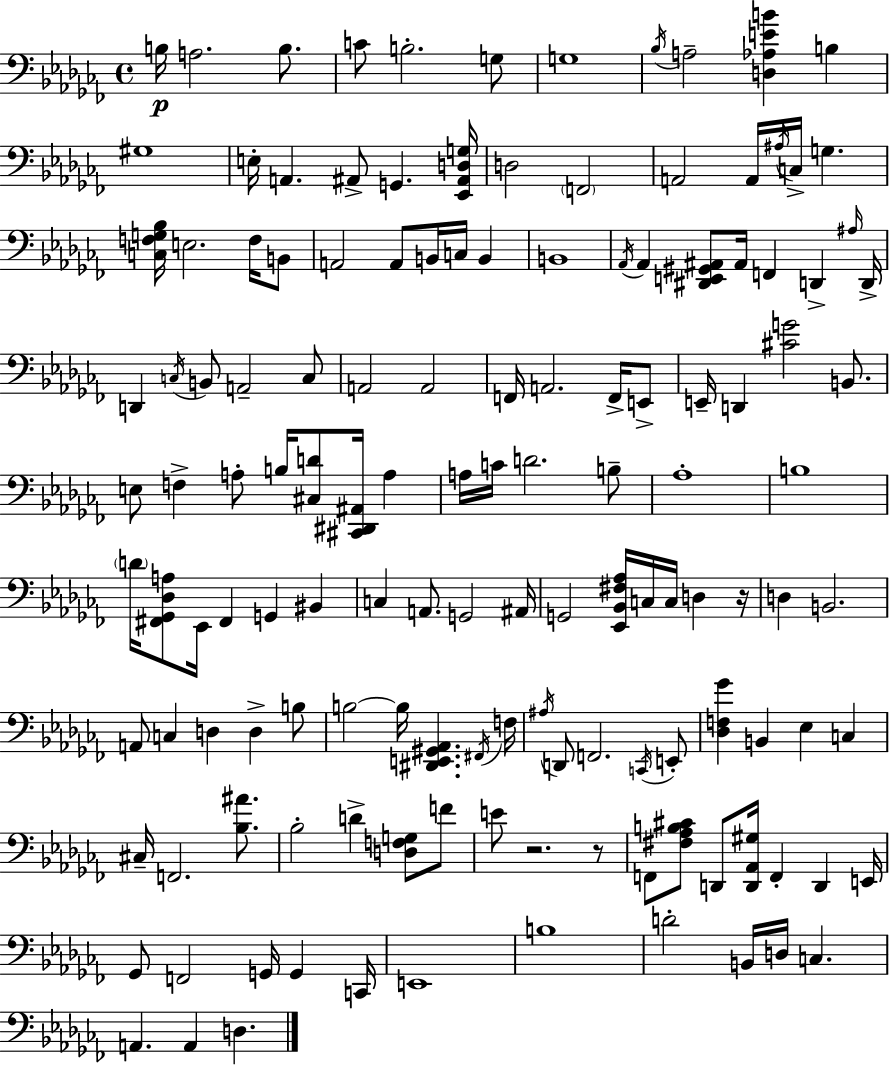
B3/s A3/h. B3/e. C4/e B3/h. G3/e G3/w {Bb3/s} A3/h [D3,Ab3,E4,B4]/q B3/q G#3/w E3/s A2/q. A#2/e G2/q. [Eb2,A#2,D3,G3]/s D3/h F2/h A2/h A2/s {A#3/s} C3/s G3/q. [C3,F3,G3,Bb3]/s E3/h. F3/s B2/e A2/h A2/e B2/s C3/s B2/q B2/w {Ab2/s} Ab2/q [D#2,E2,G#2,A#2]/e A#2/s F2/q D2/q {A#3/s} D2/s D2/q {C3/s} B2/e A2/h C3/e A2/h A2/h F2/s A2/h. F2/s E2/e E2/s D2/q [C#4,G4]/h B2/e. E3/e F3/q A3/e B3/s [C#3,D4]/e [C#2,D#2,A#2]/s A3/q A3/s C4/s D4/h. B3/e Ab3/w B3/w D4/s [F#2,Gb2,Db3,A3]/e Eb2/s F#2/q G2/q B#2/q C3/q A2/e. G2/h A#2/s G2/h [Eb2,Bb2,F#3,Ab3]/s C3/s C3/s D3/q R/s D3/q B2/h. A2/e C3/q D3/q D3/q B3/e B3/h B3/s [D#2,E2,G#2,Ab2]/q. {F#2/s} F3/s {A#3/s} D2/e F2/h. {C2/s} E2/e [Db3,F3,Gb4]/q B2/q Eb3/q C3/q C#3/s F2/h. [Bb3,A#4]/e. Bb3/h D4/q [D3,F3,G3]/e F4/e E4/e R/h. R/e F2/e [F#3,Ab3,B3,C#4]/e D2/e [D2,Ab2,G#3]/s F2/q D2/q E2/s Gb2/e F2/h G2/s G2/q C2/s E2/w B3/w D4/h B2/s D3/s C3/q. A2/q. A2/q D3/q.